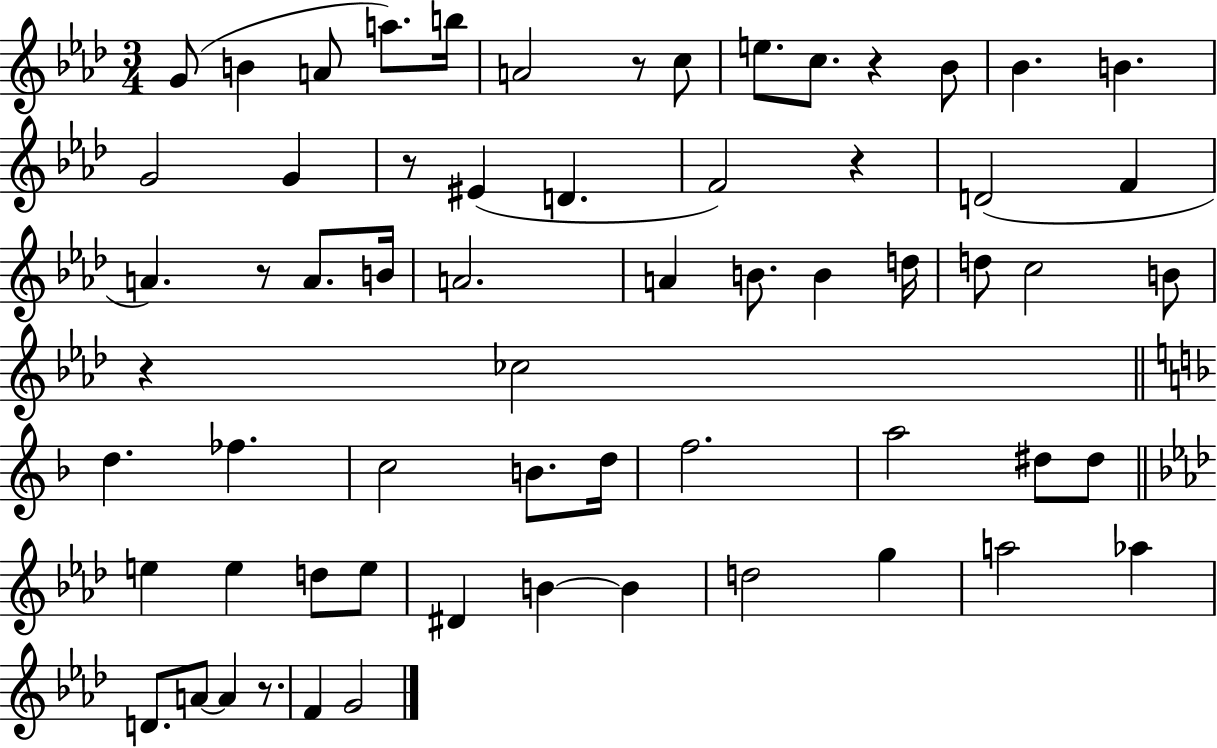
X:1
T:
M:3/4
L:1/8
K:Ab
(G =B2 =A =a3/2) =b/2 | =A4 z c | =e3/2 c3/2 z2 B | B3 =B3 |
G4 G2 | z (^E2 =D3 | F4) z2 | (=D4 F2 |
=A3) z =A3/2 =B/2 | =A6 | =A2 =B3/2 =B2 =d/2 | =d c4 =B |
z2 _c4 ||
K:F
d3 _f3 | c4 =B3/2 d/2 | f6 | a4 ^d ^d ||
K:Fm
=e2 =e2 =d =e | ^D2 =B2- =B2 | =d4 g2 | =a4 _a2 |
=D3/2 =A- =A2 z3/2 | F2 G4 |]